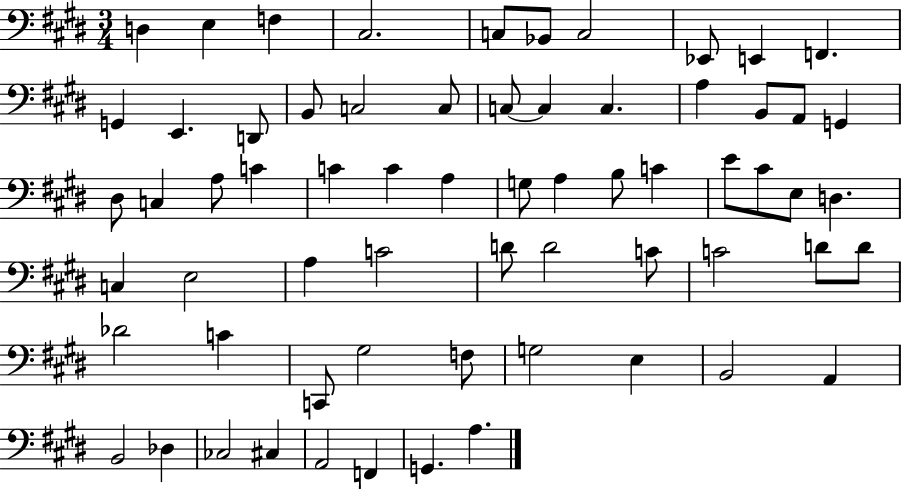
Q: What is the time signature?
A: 3/4